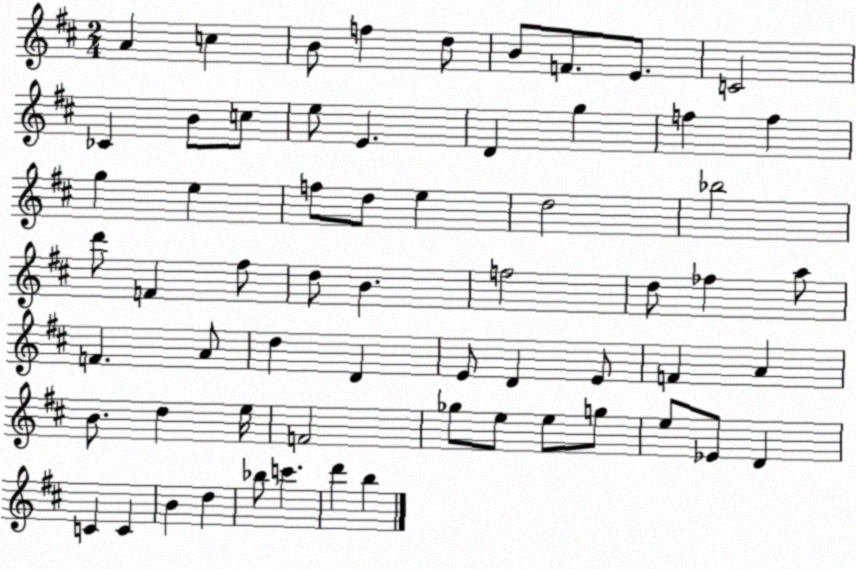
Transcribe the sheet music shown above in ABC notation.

X:1
T:
M:2/4
L:1/8
K:D
A2 =c2 | B =f2 d | B =F3/2 E3/2 | =C4 |
_C2 B =c | e E3 | D2 g2 | =f2 =f2 |
g2 e2 | =f d e2 | d4 | _b4 |
d' =F2 ^f | d B3 | =f4 | d _f2 a |
=F3 A | d2 D2 | E D2 E | =F2 A2 |
B3/2 d2 e/2 | =F4 | _g e e =g | e _E D2 |
=C2 =C2 | B2 d2 | _b =c'3 | d'2 b2 |]